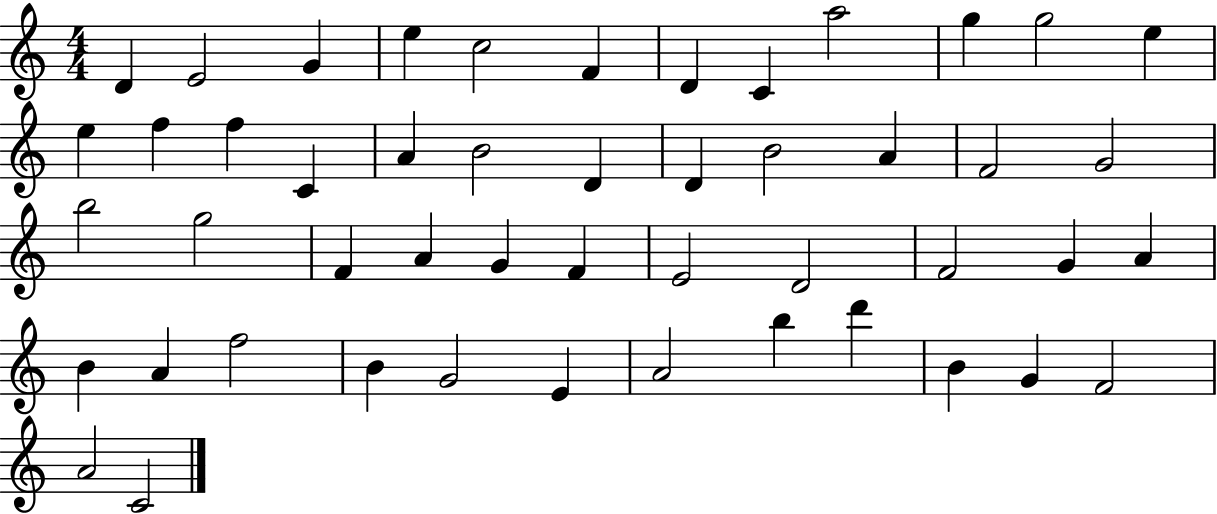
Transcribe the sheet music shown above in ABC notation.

X:1
T:
M:4/4
L:1/8
K:C
D2 E4 G2 | e2 c4 F2 | D2 C2 a4 | g2 g4 e2 |
e2 f2 f2 C2 | A2 B4 D2 | D2 B4 A2 | F4 G4 |
b4 g4 | F2 A2 G2 F2 | E4 D4 | F4 G2 A2 |
B2 A2 f4 | B2 G4 E2 | A4 b2 d'2 | B2 G2 F4 |
A4 C4 |]